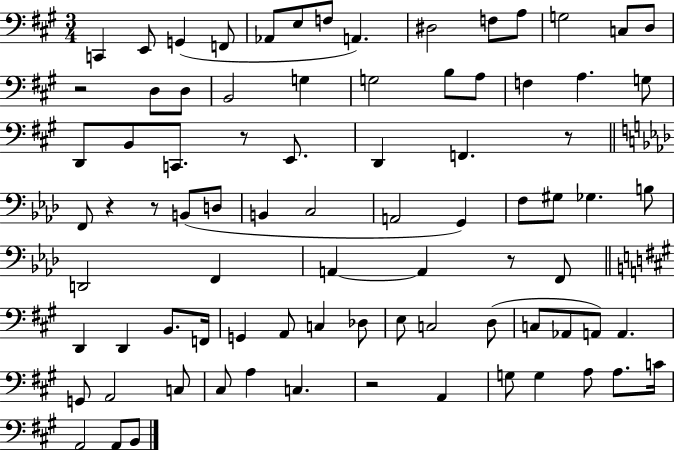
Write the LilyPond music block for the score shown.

{
  \clef bass
  \numericTimeSignature
  \time 3/4
  \key a \major
  c,4 e,8 g,4( f,8 | aes,8 e8 f8 a,4.) | dis2 f8 a8 | g2 c8 d8 | \break r2 d8 d8 | b,2 g4 | g2 b8 a8 | f4 a4. g8 | \break d,8 b,8 c,8. r8 e,8. | d,4 f,4. r8 | \bar "||" \break \key f \minor f,8 r4 r8 b,8( d8 | b,4 c2 | a,2 g,4) | f8 gis8 ges4. b8 | \break d,2 f,4 | a,4~ a,4 r8 f,8 | \bar "||" \break \key a \major d,4 d,4 b,8. f,16 | g,4 a,8 c4 des8 | e8 c2 d8( | c8 aes,8 a,8) a,4. | \break g,8 a,2 c8 | cis8 a4 c4. | r2 a,4 | g8 g4 a8 a8. c'16 | \break a,2 a,8 b,8 | \bar "|."
}